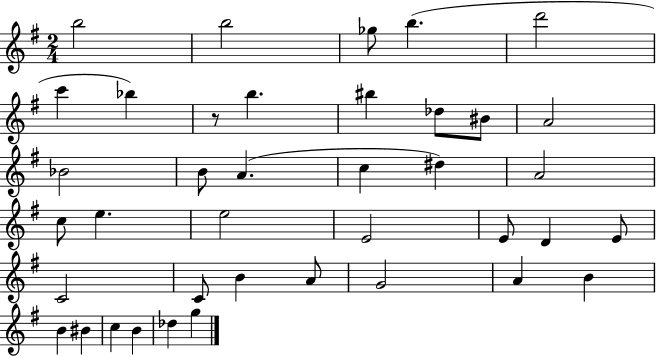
{
  \clef treble
  \numericTimeSignature
  \time 2/4
  \key g \major
  b''2 | b''2 | ges''8 b''4.( | d'''2 | \break c'''4 bes''4) | r8 b''4. | bis''4 des''8 bis'8 | a'2 | \break bes'2 | b'8 a'4.( | c''4 dis''4) | a'2 | \break c''8 e''4. | e''2 | e'2 | e'8 d'4 e'8 | \break c'2 | c'8 b'4 a'8 | g'2 | a'4 b'4 | \break b'4 bis'4 | c''4 b'4 | des''4 g''4 | \bar "|."
}